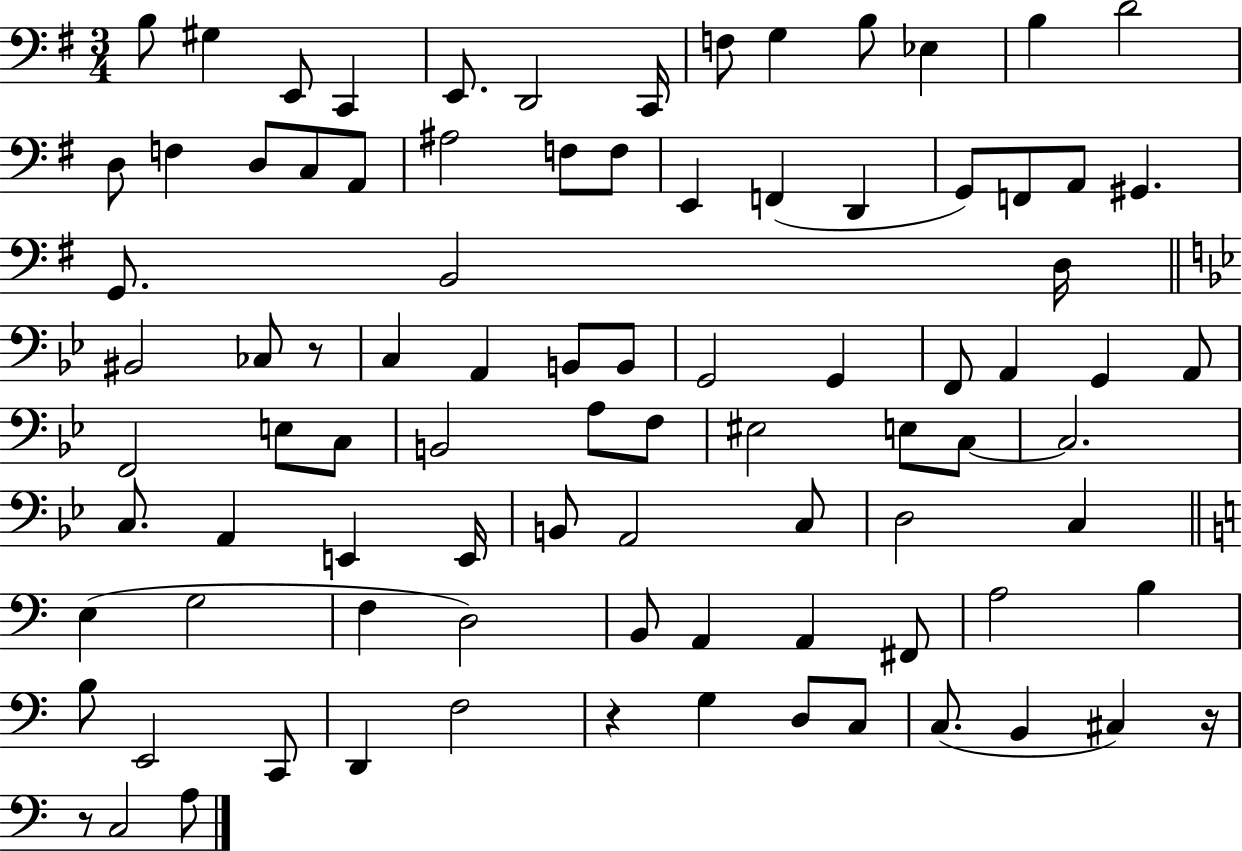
X:1
T:
M:3/4
L:1/8
K:G clef=bass
B, ^G,2 E,, C,,2 | E,,3/2 D,,4 C,,/2 | =F, G,2 B, _E,2 | B,2 D4 |
D, =F,2 D, C, A,, | ^A,4 =F, =F, | E,,2 (=F,,2 D,,2 | G,,) =F,, A,, ^G,,3 |
G,,3/2 B,,4 D,/2 ||
K:Bb clef=bass
^B,,4 _C, z | C,2 A,,2 =B,, =B,, | G,,4 G,,2 | F,, A,,2 G,,2 A,, |
F,,4 =E, C, | =B,,4 A, F, | ^E,4 =E, C,- | C,6 |
C,3/2 A,,2 =E,,2 =E,,/2 | =B,, A,,4 C, | D,4 C,2 ||
K:C clef=bass
(E,2 G,4 | F,2 D,4) | B,, A,,2 A,,2 ^F,, | A,4 B,2 |
B, E,,4 C,, | D,,2 F,4 | z2 G,2 D, C, | (C,3/2 B,,2 ^C,2) z/2 |
z C,4 A, |]